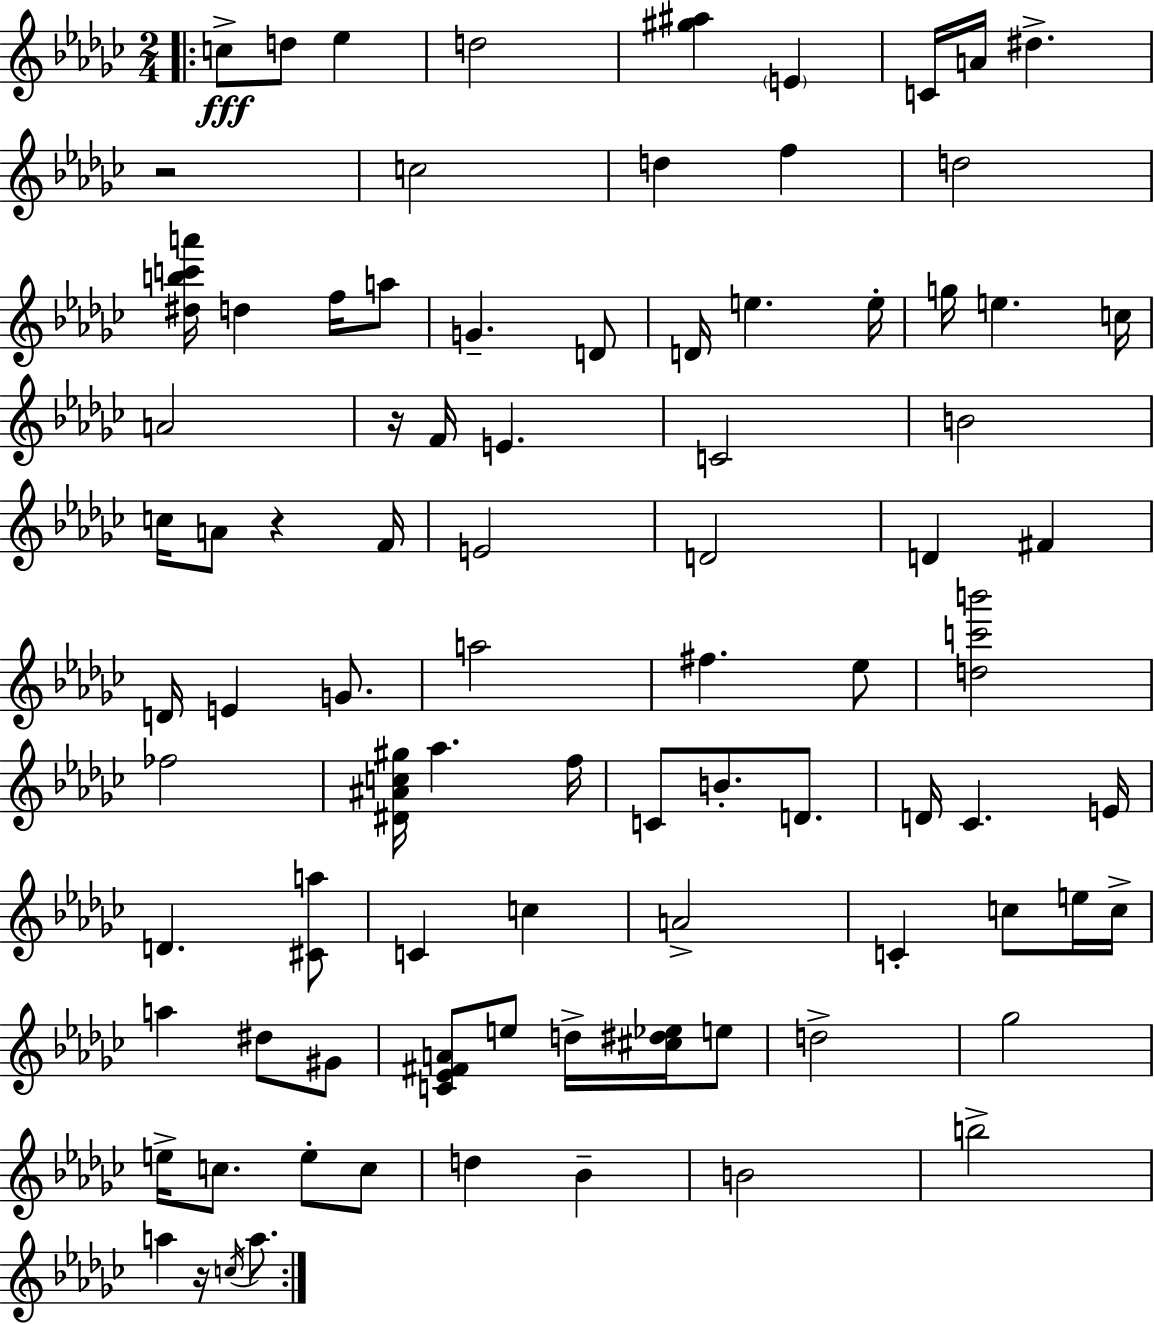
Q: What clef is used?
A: treble